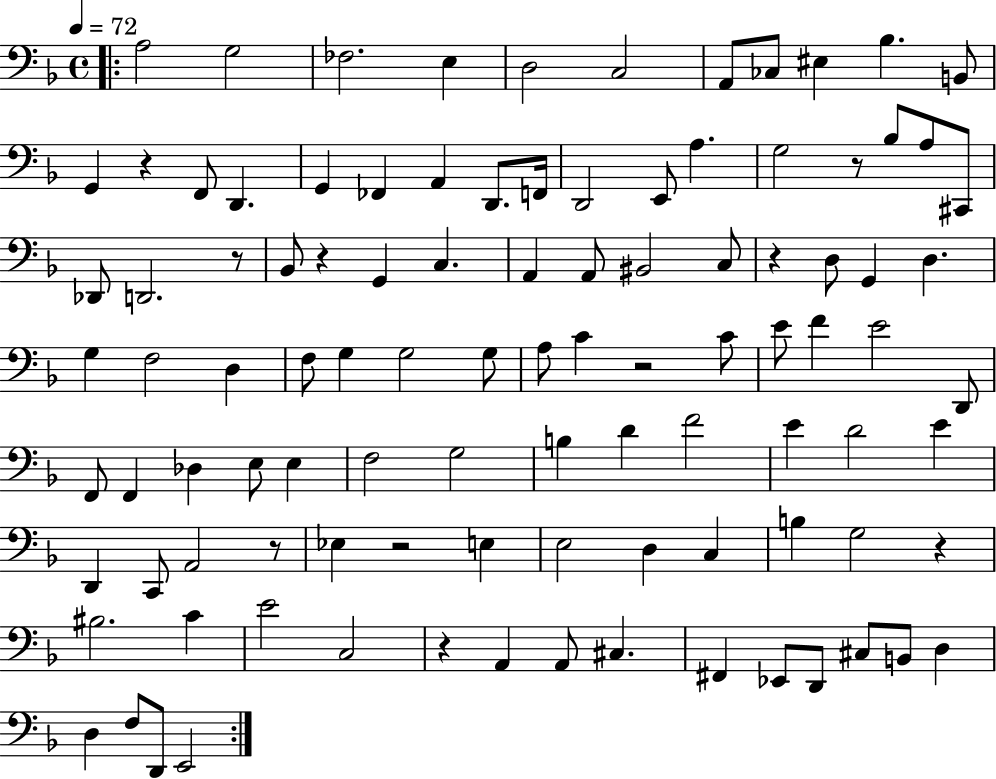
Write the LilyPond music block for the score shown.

{
  \clef bass
  \time 4/4
  \defaultTimeSignature
  \key f \major
  \tempo 4 = 72
  \repeat volta 2 { \bar ".|:" a2 g2 | fes2. e4 | d2 c2 | a,8 ces8 eis4 bes4. b,8 | \break g,4 r4 f,8 d,4. | g,4 fes,4 a,4 d,8. f,16 | d,2 e,8 a4. | g2 r8 bes8 a8 cis,8 | \break des,8 d,2. r8 | bes,8 r4 g,4 c4. | a,4 a,8 bis,2 c8 | r4 d8 g,4 d4. | \break g4 f2 d4 | f8 g4 g2 g8 | a8 c'4 r2 c'8 | e'8 f'4 e'2 d,8 | \break f,8 f,4 des4 e8 e4 | f2 g2 | b4 d'4 f'2 | e'4 d'2 e'4 | \break d,4 c,8 a,2 r8 | ees4 r2 e4 | e2 d4 c4 | b4 g2 r4 | \break bis2. c'4 | e'2 c2 | r4 a,4 a,8 cis4. | fis,4 ees,8 d,8 cis8 b,8 d4 | \break d4 f8 d,8 e,2 | }
}